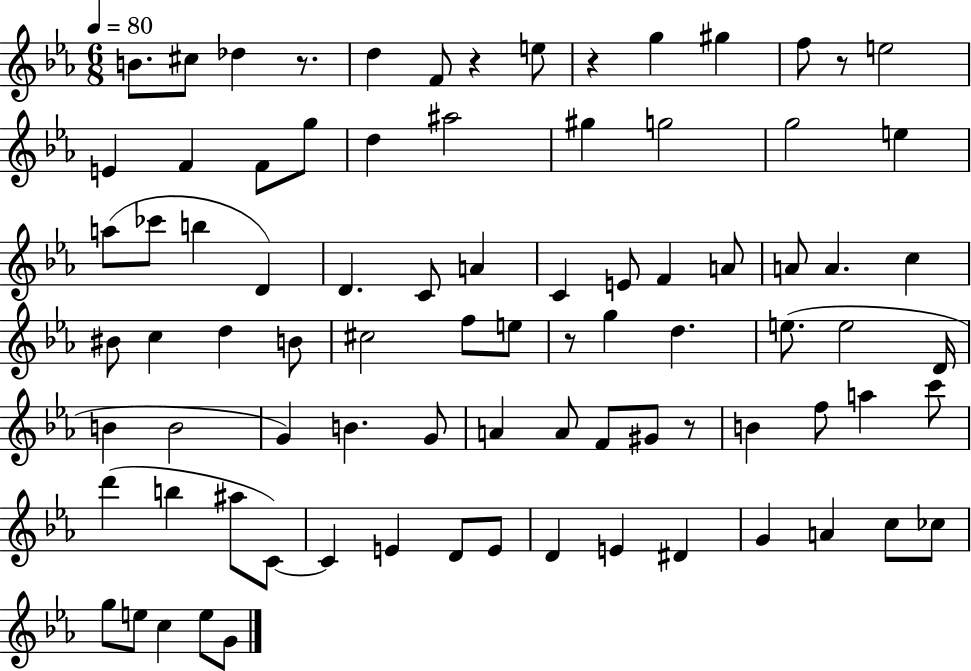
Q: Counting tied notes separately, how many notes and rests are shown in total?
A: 85